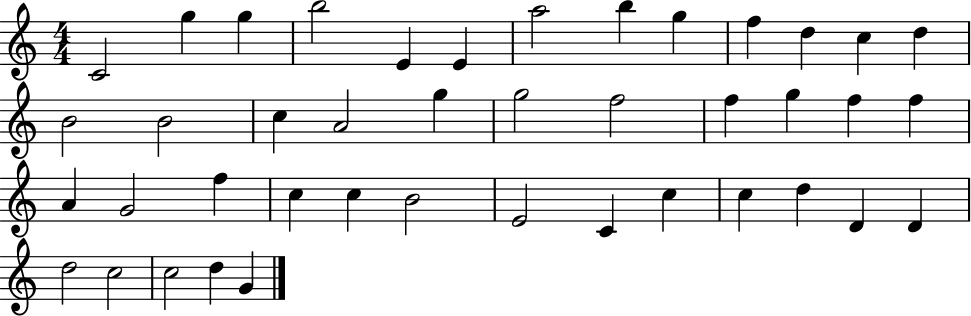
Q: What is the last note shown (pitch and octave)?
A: G4